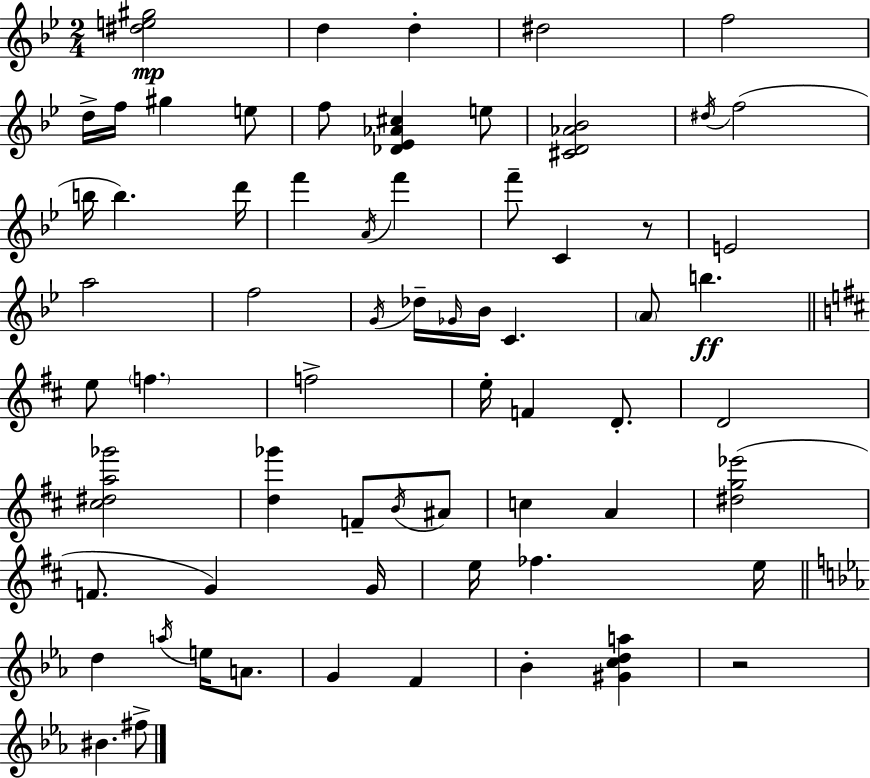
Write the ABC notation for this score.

X:1
T:
M:2/4
L:1/8
K:Bb
!mp![^d=e^g]4 | d2 .d2 | ^d4 | f4 |
!accent!d/2 f/2 ^g2 =e | f [_DE_A^c]2 =e | [^CD_AB]4 | {/^d/2} (f4 |
=b/2 =b3) d'/2 | f'2 {/A/2} f'2 | !tenuto!f' C2 z | =E4 |
a4 | f4 | {/G/2} !tenuto!_d/2 {_G/2} B/2 C3 | A !ff!=b3 ||
K:D
e =f3 | !accent!=f4 | .e/2 =F2 .D3/2 | D4 |
[c^da_g']4 | [d_g']2 !tenuto!=F {/B/2} ^A | =c2 A2 | ([^dg_e']4 |
=F3/2 G2) G/2 | e/2 _f3 e/2 ||
K:Eb
d2 {/=a/2} =e/2 =A3/2 | G2 F2 | .B2 [^Gcd=a]2 | z4 |
^B3 !accent!^f |]